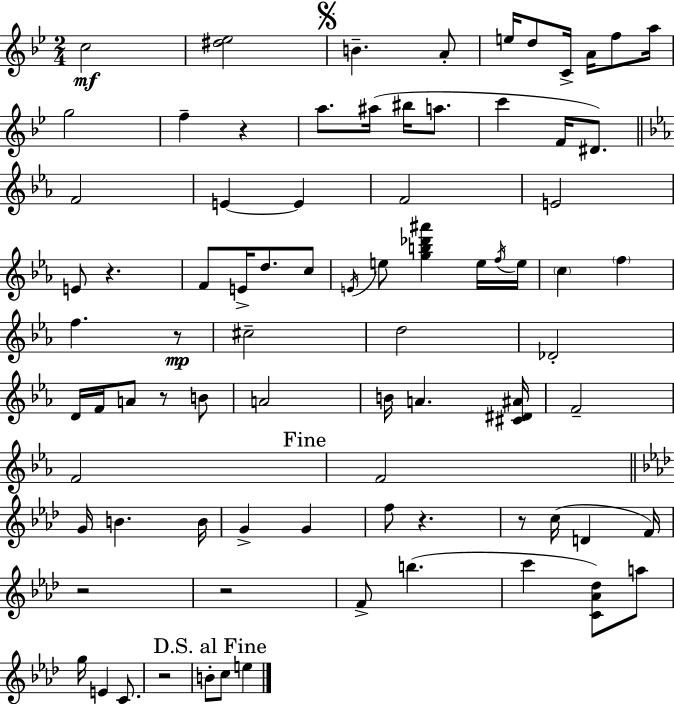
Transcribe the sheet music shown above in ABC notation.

X:1
T:
M:2/4
L:1/8
K:Bb
!mf!c4 | [^de]4 !segno!| !tenuto!=B3 .A | =e/2 d !accent!C/2 A/2 f a/2 |
g4 | !tenuto!f2 z2 | a3/2 (^a/2 ^b/2 =a3/2 | c'2 F/2 ^D3/2) ||
K:Eb
F4 | =E2- =E2 | F4 | =E4 |
=E z3 | F !accent!=E/2 d3/2 c | {/=E/2} =e [g=b_d'^a']2 =e/2 {/f/2} =e/2 | c2 f2 |
f3 !mp!z | !tenuto!^c4 | d4 | ._D4 |
D/2 F/2 =A z =B | =A4 | =B/2 =A3 [^C^D^A]/2 | !tenuto!F4 |
F4 "^Fine"| F4 ||
K:Fm
G/2 =B3 =B/2 | !accent!G2 G2 | f z3 | z (c/2 =D2 F/2) |
z4 | z4 | !accent!F (=b3 | c'2 [CAd]) =a |
g/2 =E2 C3/2 | z4 | .=B c =e2 "^D.S. al Fine"|]